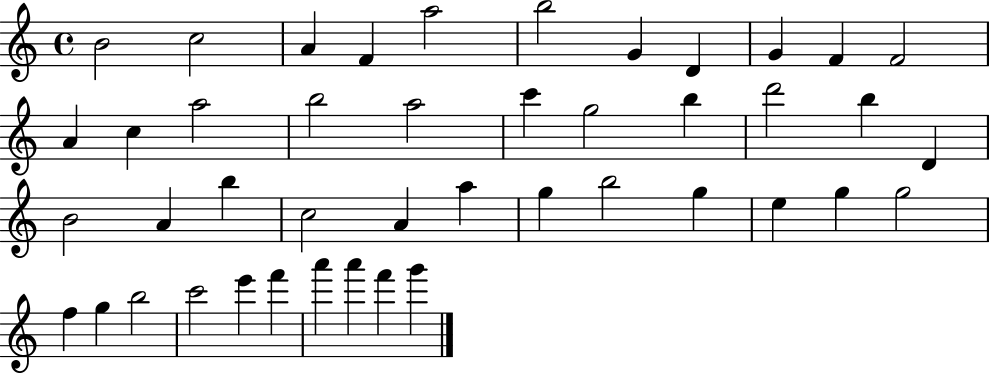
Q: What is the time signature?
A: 4/4